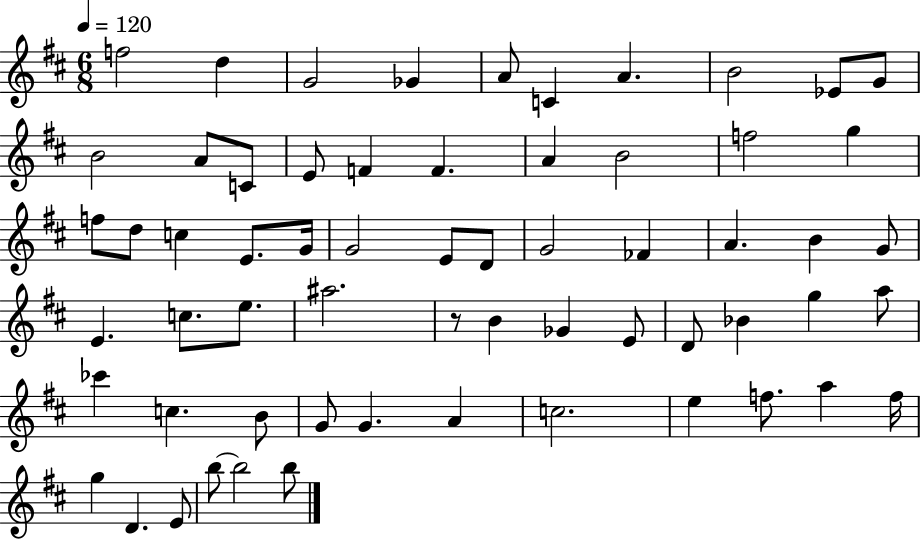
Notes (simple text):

F5/h D5/q G4/h Gb4/q A4/e C4/q A4/q. B4/h Eb4/e G4/e B4/h A4/e C4/e E4/e F4/q F4/q. A4/q B4/h F5/h G5/q F5/e D5/e C5/q E4/e. G4/s G4/h E4/e D4/e G4/h Fb4/q A4/q. B4/q G4/e E4/q. C5/e. E5/e. A#5/h. R/e B4/q Gb4/q E4/e D4/e Bb4/q G5/q A5/e Cb6/q C5/q. B4/e G4/e G4/q. A4/q C5/h. E5/q F5/e. A5/q F5/s G5/q D4/q. E4/e B5/e B5/h B5/e